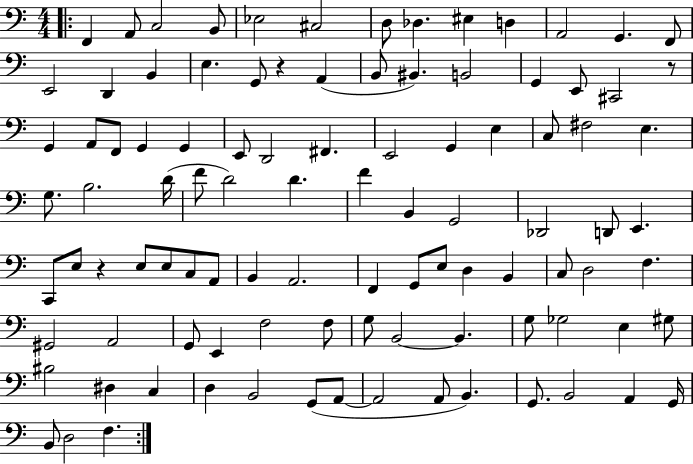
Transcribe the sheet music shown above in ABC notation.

X:1
T:
M:4/4
L:1/8
K:C clef=bass
|: F,,2 A,, C,4 B,, | _E,4 ^C,4 | D, _D,3 ^E,2 =D,2 | A,,4 G,,3 F,, |
E,,4 D,,2 B,,2 | E,3 G,, z2 (A,,2 | B,, ^B,,3) =B,,4 | G,,2 E,, ^C,,4 z |
G,,2 A,, F,, G,,2 G,,2 | E,, D,,4 ^F,,3 | E,,4 G,,2 E,2 | C, ^F,4 E,3 |
G,3/2 B,6 (D/2 | F D4) D3 | F2 B,,2 G,,4 | _D,,4 =D,, E,,3 |
C,, E, z2 E, E, C, A,, | B,,2 A,,6 | F,,2 G,, E, D,2 B,,2 | C, D,4 F,3 |
^G,,4 A,,4 | G,, E,,2 F,4 F, | G, B,,4- B,,3 | G, _G,4 E,2 ^G, |
^B,4 ^D,2 C,2 | D,2 B,,4 (G,, A,,- | A,,4 A,, B,,3) | G,,3/2 B,,4 A,,2 G,,/2 |
B,, D,4 F,3 :|